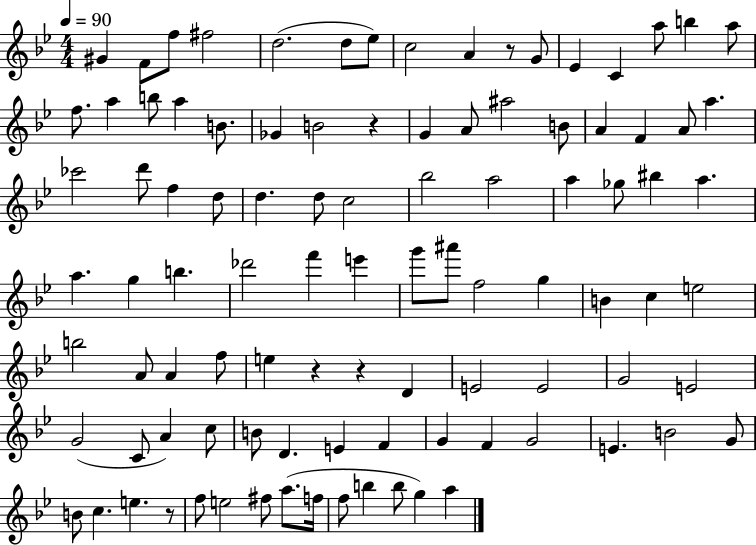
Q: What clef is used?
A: treble